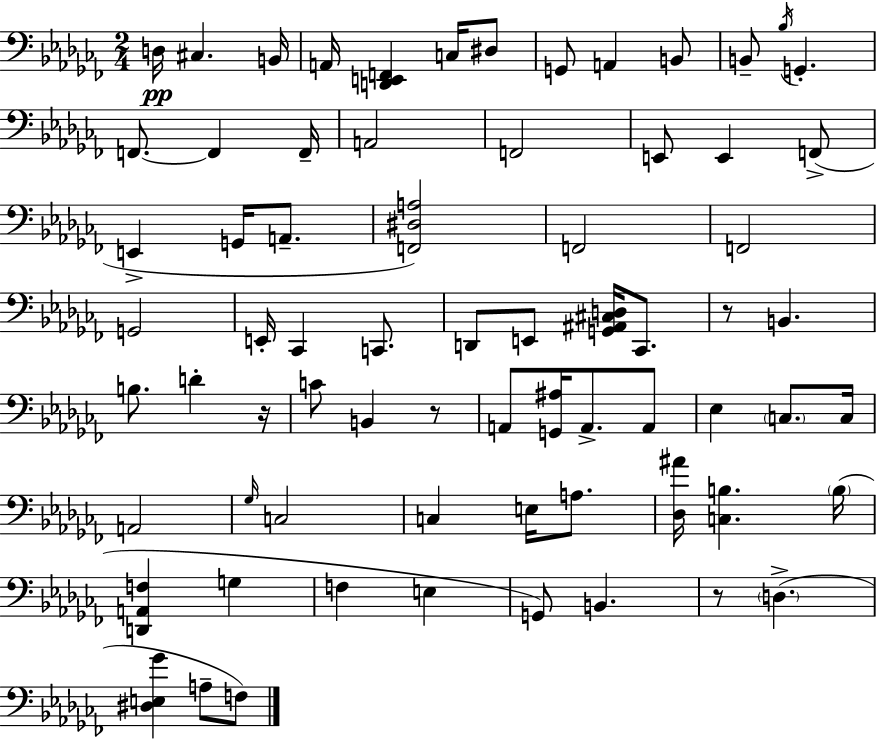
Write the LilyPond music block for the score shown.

{
  \clef bass
  \numericTimeSignature
  \time 2/4
  \key aes \minor
  d16\pp cis4. b,16 | a,16 <d, e, f,>4 c16 dis8 | g,8 a,4 b,8 | b,8-- \acciaccatura { bes16 } g,4.-. | \break f,8.~ f,4 f,16-- | a,2 | f,2 | e,8 e,4 f,8->( | \break e,4-> g,16 a,8.-- | <f, dis a>2) | f,2 | f,2 | \break g,2 | e,16-. ces,4 c,8. | d,8 e,8 <g, ais, cis d>16 ces,8. | r8 b,4. | \break b8. d'4-. r16 | c'8 b,4 r8 | a,8 <g, ais>16 a,8.-> a,8 | ees4 \parenthesize c8. c16 | \break a,2 | \grace { ges16 } c2 | c4 e16 a8. | <des ais'>16 <c b>4. \parenthesize b16( | \break <d, a, f>4 g4 | f4 e4 | g,8) b,4. | r8 \parenthesize d4.->( | \break <dis e ges'>4 a8-- f8) | \bar "|."
}